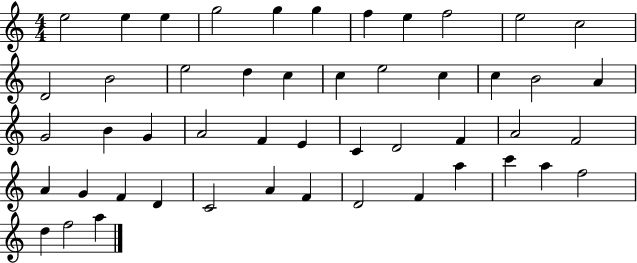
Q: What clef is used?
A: treble